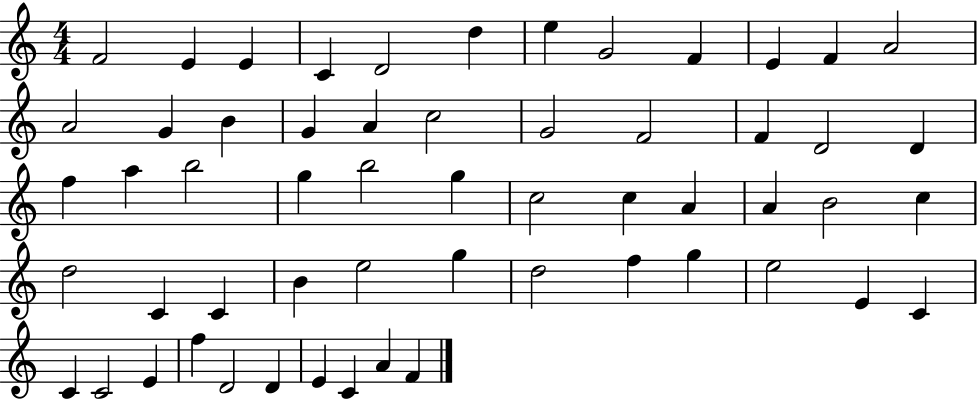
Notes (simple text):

F4/h E4/q E4/q C4/q D4/h D5/q E5/q G4/h F4/q E4/q F4/q A4/h A4/h G4/q B4/q G4/q A4/q C5/h G4/h F4/h F4/q D4/h D4/q F5/q A5/q B5/h G5/q B5/h G5/q C5/h C5/q A4/q A4/q B4/h C5/q D5/h C4/q C4/q B4/q E5/h G5/q D5/h F5/q G5/q E5/h E4/q C4/q C4/q C4/h E4/q F5/q D4/h D4/q E4/q C4/q A4/q F4/q